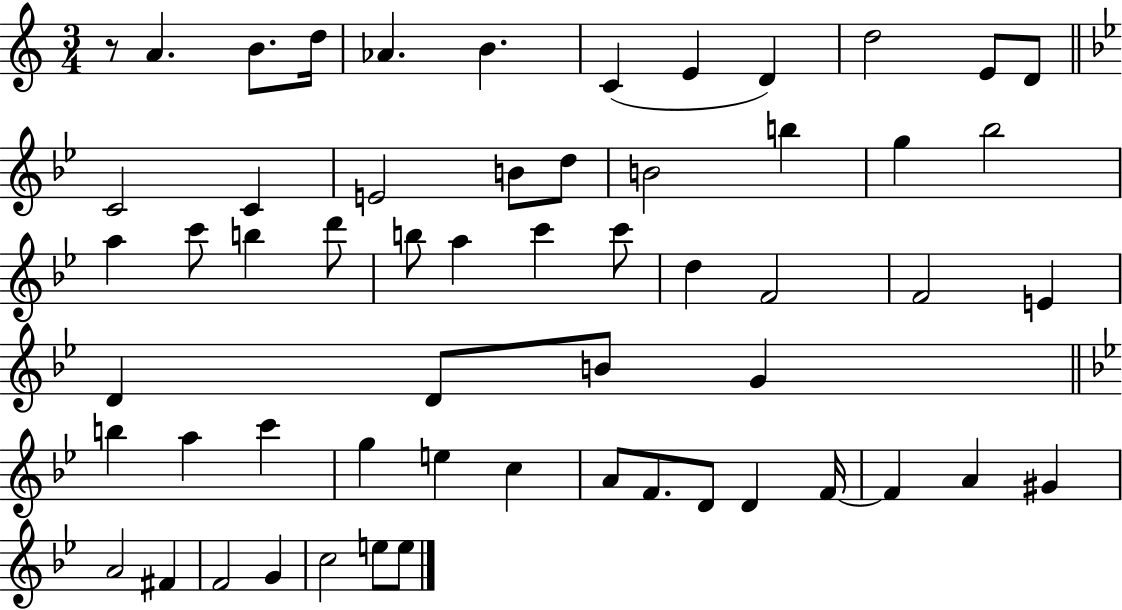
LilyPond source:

{
  \clef treble
  \numericTimeSignature
  \time 3/4
  \key c \major
  r8 a'4. b'8. d''16 | aes'4. b'4. | c'4( e'4 d'4) | d''2 e'8 d'8 | \break \bar "||" \break \key bes \major c'2 c'4 | e'2 b'8 d''8 | b'2 b''4 | g''4 bes''2 | \break a''4 c'''8 b''4 d'''8 | b''8 a''4 c'''4 c'''8 | d''4 f'2 | f'2 e'4 | \break d'4 d'8 b'8 g'4 | \bar "||" \break \key bes \major b''4 a''4 c'''4 | g''4 e''4 c''4 | a'8 f'8. d'8 d'4 f'16~ | f'4 a'4 gis'4 | \break a'2 fis'4 | f'2 g'4 | c''2 e''8 e''8 | \bar "|."
}